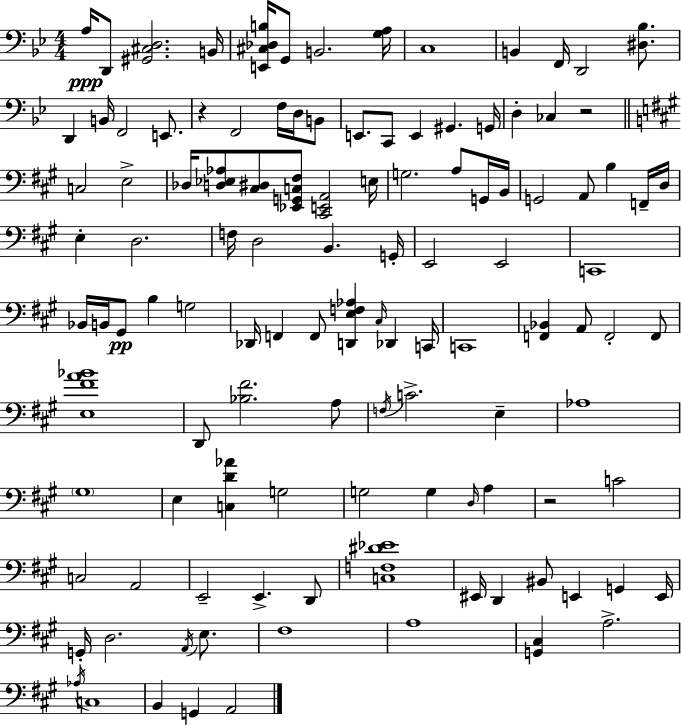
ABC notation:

X:1
T:
M:4/4
L:1/8
K:Gm clef=bass
!ppp!A,/2 D,, [^G,,^C,D,]6 =B,,/2 | [=E,,^C,_D,=B,]/2 G,, =B,,6 [G,A,]/2 | C,8 | =B,,2 F,,/2 D,,4 [^D,_B,]3/2 |
D,,2 =B,,/2 F,,4 =E,,3/2 | z2 F,,4 F,/2 D,/2 =B,, | =E,,3/2 C,, =E,,2 ^G,,3 =G,,/2 | .D,2 _C,2 z4 ||
K:A clef=bass
=C,4 !accent!E,4 | _D,/2 [=D,_E,_A,] [C,^D,] [_E,,=G,,=C,F,] [^C,,=E,,=A,,]4 =E,/2 | =G,6 A, =G,,/2 B,,/2 | =G,,4 A,, B,2 !tenuto!=F,,/2 D,/2 |
.E,2 D,6 | =F,/2 D,4 B,,3 .=G,,/2 | E,,4 E,,4 | =C,,8 |
_B,,/2 =B,,/2 !pp!G,, =B,2 =G,4 | _D,,/2 =F,,2 =F,, [=D,,E,=F,_A,]2 {C,/2} _D,,2 =C,,/2 | =C,,8 | [=F,,_B,,]2 A,, .=F,,4 =F,, |
[E,FA_B]8 | D,, [_B,F]6 A, | {/=F,/2} !accent!=C6 !tenuto!E,2 | _A,8 |
G,8 | E,2 [=C,D_A]2 =G,4 | =G,4 =G,2 {D,/2} A,2 | z4 =C4 |
=C,4 A,,4 | !tenuto!E,,4 !accent!E,,3 D,, | [=C,=F,^D_E]8 | ^E,,/2 D,,2 ^B,, =E,,2 =G,,2 =E,,/2 |
.=G,,/2 D,6 {/A,,/2} E,3/2 | F,8 | A,8 | [=G,,C,]2 !accent!A,6 |
{/_A,/2} =C,8 | B,,2 =G,,2 A,,4 |]